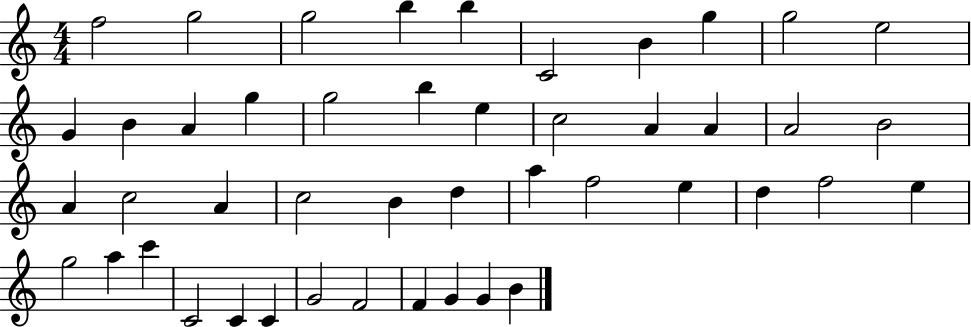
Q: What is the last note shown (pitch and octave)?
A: B4